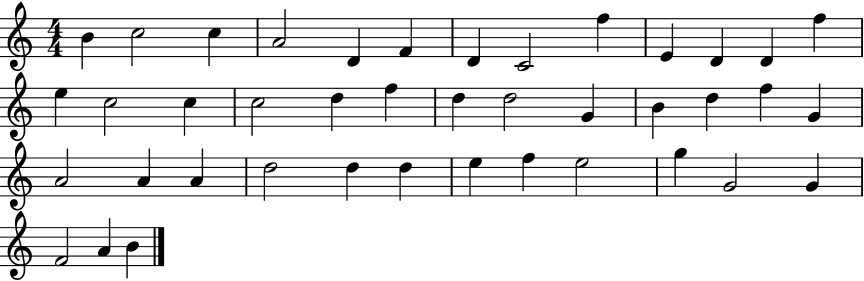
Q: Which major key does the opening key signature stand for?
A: C major